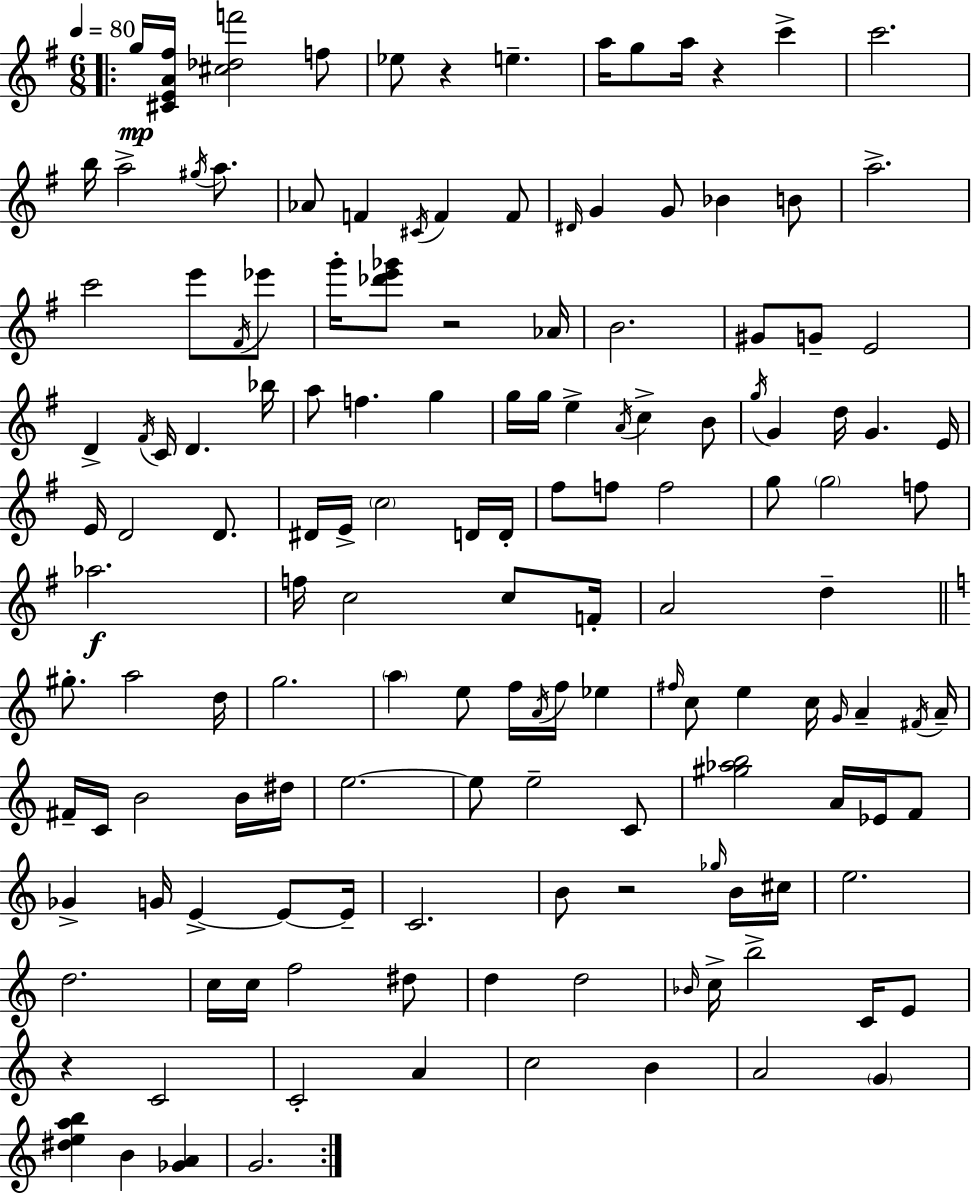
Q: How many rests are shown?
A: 5